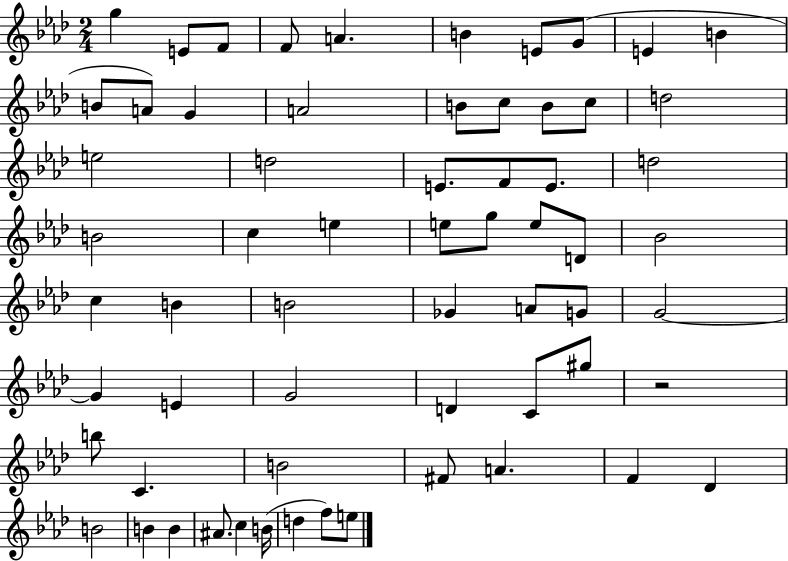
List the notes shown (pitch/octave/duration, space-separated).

G5/q E4/e F4/e F4/e A4/q. B4/q E4/e G4/e E4/q B4/q B4/e A4/e G4/q A4/h B4/e C5/e B4/e C5/e D5/h E5/h D5/h E4/e. F4/e E4/e. D5/h B4/h C5/q E5/q E5/e G5/e E5/e D4/e Bb4/h C5/q B4/q B4/h Gb4/q A4/e G4/e G4/h G4/q E4/q G4/h D4/q C4/e G#5/e R/h B5/e C4/q. B4/h F#4/e A4/q. F4/q Db4/q B4/h B4/q B4/q A#4/e. C5/q B4/s D5/q F5/e E5/e